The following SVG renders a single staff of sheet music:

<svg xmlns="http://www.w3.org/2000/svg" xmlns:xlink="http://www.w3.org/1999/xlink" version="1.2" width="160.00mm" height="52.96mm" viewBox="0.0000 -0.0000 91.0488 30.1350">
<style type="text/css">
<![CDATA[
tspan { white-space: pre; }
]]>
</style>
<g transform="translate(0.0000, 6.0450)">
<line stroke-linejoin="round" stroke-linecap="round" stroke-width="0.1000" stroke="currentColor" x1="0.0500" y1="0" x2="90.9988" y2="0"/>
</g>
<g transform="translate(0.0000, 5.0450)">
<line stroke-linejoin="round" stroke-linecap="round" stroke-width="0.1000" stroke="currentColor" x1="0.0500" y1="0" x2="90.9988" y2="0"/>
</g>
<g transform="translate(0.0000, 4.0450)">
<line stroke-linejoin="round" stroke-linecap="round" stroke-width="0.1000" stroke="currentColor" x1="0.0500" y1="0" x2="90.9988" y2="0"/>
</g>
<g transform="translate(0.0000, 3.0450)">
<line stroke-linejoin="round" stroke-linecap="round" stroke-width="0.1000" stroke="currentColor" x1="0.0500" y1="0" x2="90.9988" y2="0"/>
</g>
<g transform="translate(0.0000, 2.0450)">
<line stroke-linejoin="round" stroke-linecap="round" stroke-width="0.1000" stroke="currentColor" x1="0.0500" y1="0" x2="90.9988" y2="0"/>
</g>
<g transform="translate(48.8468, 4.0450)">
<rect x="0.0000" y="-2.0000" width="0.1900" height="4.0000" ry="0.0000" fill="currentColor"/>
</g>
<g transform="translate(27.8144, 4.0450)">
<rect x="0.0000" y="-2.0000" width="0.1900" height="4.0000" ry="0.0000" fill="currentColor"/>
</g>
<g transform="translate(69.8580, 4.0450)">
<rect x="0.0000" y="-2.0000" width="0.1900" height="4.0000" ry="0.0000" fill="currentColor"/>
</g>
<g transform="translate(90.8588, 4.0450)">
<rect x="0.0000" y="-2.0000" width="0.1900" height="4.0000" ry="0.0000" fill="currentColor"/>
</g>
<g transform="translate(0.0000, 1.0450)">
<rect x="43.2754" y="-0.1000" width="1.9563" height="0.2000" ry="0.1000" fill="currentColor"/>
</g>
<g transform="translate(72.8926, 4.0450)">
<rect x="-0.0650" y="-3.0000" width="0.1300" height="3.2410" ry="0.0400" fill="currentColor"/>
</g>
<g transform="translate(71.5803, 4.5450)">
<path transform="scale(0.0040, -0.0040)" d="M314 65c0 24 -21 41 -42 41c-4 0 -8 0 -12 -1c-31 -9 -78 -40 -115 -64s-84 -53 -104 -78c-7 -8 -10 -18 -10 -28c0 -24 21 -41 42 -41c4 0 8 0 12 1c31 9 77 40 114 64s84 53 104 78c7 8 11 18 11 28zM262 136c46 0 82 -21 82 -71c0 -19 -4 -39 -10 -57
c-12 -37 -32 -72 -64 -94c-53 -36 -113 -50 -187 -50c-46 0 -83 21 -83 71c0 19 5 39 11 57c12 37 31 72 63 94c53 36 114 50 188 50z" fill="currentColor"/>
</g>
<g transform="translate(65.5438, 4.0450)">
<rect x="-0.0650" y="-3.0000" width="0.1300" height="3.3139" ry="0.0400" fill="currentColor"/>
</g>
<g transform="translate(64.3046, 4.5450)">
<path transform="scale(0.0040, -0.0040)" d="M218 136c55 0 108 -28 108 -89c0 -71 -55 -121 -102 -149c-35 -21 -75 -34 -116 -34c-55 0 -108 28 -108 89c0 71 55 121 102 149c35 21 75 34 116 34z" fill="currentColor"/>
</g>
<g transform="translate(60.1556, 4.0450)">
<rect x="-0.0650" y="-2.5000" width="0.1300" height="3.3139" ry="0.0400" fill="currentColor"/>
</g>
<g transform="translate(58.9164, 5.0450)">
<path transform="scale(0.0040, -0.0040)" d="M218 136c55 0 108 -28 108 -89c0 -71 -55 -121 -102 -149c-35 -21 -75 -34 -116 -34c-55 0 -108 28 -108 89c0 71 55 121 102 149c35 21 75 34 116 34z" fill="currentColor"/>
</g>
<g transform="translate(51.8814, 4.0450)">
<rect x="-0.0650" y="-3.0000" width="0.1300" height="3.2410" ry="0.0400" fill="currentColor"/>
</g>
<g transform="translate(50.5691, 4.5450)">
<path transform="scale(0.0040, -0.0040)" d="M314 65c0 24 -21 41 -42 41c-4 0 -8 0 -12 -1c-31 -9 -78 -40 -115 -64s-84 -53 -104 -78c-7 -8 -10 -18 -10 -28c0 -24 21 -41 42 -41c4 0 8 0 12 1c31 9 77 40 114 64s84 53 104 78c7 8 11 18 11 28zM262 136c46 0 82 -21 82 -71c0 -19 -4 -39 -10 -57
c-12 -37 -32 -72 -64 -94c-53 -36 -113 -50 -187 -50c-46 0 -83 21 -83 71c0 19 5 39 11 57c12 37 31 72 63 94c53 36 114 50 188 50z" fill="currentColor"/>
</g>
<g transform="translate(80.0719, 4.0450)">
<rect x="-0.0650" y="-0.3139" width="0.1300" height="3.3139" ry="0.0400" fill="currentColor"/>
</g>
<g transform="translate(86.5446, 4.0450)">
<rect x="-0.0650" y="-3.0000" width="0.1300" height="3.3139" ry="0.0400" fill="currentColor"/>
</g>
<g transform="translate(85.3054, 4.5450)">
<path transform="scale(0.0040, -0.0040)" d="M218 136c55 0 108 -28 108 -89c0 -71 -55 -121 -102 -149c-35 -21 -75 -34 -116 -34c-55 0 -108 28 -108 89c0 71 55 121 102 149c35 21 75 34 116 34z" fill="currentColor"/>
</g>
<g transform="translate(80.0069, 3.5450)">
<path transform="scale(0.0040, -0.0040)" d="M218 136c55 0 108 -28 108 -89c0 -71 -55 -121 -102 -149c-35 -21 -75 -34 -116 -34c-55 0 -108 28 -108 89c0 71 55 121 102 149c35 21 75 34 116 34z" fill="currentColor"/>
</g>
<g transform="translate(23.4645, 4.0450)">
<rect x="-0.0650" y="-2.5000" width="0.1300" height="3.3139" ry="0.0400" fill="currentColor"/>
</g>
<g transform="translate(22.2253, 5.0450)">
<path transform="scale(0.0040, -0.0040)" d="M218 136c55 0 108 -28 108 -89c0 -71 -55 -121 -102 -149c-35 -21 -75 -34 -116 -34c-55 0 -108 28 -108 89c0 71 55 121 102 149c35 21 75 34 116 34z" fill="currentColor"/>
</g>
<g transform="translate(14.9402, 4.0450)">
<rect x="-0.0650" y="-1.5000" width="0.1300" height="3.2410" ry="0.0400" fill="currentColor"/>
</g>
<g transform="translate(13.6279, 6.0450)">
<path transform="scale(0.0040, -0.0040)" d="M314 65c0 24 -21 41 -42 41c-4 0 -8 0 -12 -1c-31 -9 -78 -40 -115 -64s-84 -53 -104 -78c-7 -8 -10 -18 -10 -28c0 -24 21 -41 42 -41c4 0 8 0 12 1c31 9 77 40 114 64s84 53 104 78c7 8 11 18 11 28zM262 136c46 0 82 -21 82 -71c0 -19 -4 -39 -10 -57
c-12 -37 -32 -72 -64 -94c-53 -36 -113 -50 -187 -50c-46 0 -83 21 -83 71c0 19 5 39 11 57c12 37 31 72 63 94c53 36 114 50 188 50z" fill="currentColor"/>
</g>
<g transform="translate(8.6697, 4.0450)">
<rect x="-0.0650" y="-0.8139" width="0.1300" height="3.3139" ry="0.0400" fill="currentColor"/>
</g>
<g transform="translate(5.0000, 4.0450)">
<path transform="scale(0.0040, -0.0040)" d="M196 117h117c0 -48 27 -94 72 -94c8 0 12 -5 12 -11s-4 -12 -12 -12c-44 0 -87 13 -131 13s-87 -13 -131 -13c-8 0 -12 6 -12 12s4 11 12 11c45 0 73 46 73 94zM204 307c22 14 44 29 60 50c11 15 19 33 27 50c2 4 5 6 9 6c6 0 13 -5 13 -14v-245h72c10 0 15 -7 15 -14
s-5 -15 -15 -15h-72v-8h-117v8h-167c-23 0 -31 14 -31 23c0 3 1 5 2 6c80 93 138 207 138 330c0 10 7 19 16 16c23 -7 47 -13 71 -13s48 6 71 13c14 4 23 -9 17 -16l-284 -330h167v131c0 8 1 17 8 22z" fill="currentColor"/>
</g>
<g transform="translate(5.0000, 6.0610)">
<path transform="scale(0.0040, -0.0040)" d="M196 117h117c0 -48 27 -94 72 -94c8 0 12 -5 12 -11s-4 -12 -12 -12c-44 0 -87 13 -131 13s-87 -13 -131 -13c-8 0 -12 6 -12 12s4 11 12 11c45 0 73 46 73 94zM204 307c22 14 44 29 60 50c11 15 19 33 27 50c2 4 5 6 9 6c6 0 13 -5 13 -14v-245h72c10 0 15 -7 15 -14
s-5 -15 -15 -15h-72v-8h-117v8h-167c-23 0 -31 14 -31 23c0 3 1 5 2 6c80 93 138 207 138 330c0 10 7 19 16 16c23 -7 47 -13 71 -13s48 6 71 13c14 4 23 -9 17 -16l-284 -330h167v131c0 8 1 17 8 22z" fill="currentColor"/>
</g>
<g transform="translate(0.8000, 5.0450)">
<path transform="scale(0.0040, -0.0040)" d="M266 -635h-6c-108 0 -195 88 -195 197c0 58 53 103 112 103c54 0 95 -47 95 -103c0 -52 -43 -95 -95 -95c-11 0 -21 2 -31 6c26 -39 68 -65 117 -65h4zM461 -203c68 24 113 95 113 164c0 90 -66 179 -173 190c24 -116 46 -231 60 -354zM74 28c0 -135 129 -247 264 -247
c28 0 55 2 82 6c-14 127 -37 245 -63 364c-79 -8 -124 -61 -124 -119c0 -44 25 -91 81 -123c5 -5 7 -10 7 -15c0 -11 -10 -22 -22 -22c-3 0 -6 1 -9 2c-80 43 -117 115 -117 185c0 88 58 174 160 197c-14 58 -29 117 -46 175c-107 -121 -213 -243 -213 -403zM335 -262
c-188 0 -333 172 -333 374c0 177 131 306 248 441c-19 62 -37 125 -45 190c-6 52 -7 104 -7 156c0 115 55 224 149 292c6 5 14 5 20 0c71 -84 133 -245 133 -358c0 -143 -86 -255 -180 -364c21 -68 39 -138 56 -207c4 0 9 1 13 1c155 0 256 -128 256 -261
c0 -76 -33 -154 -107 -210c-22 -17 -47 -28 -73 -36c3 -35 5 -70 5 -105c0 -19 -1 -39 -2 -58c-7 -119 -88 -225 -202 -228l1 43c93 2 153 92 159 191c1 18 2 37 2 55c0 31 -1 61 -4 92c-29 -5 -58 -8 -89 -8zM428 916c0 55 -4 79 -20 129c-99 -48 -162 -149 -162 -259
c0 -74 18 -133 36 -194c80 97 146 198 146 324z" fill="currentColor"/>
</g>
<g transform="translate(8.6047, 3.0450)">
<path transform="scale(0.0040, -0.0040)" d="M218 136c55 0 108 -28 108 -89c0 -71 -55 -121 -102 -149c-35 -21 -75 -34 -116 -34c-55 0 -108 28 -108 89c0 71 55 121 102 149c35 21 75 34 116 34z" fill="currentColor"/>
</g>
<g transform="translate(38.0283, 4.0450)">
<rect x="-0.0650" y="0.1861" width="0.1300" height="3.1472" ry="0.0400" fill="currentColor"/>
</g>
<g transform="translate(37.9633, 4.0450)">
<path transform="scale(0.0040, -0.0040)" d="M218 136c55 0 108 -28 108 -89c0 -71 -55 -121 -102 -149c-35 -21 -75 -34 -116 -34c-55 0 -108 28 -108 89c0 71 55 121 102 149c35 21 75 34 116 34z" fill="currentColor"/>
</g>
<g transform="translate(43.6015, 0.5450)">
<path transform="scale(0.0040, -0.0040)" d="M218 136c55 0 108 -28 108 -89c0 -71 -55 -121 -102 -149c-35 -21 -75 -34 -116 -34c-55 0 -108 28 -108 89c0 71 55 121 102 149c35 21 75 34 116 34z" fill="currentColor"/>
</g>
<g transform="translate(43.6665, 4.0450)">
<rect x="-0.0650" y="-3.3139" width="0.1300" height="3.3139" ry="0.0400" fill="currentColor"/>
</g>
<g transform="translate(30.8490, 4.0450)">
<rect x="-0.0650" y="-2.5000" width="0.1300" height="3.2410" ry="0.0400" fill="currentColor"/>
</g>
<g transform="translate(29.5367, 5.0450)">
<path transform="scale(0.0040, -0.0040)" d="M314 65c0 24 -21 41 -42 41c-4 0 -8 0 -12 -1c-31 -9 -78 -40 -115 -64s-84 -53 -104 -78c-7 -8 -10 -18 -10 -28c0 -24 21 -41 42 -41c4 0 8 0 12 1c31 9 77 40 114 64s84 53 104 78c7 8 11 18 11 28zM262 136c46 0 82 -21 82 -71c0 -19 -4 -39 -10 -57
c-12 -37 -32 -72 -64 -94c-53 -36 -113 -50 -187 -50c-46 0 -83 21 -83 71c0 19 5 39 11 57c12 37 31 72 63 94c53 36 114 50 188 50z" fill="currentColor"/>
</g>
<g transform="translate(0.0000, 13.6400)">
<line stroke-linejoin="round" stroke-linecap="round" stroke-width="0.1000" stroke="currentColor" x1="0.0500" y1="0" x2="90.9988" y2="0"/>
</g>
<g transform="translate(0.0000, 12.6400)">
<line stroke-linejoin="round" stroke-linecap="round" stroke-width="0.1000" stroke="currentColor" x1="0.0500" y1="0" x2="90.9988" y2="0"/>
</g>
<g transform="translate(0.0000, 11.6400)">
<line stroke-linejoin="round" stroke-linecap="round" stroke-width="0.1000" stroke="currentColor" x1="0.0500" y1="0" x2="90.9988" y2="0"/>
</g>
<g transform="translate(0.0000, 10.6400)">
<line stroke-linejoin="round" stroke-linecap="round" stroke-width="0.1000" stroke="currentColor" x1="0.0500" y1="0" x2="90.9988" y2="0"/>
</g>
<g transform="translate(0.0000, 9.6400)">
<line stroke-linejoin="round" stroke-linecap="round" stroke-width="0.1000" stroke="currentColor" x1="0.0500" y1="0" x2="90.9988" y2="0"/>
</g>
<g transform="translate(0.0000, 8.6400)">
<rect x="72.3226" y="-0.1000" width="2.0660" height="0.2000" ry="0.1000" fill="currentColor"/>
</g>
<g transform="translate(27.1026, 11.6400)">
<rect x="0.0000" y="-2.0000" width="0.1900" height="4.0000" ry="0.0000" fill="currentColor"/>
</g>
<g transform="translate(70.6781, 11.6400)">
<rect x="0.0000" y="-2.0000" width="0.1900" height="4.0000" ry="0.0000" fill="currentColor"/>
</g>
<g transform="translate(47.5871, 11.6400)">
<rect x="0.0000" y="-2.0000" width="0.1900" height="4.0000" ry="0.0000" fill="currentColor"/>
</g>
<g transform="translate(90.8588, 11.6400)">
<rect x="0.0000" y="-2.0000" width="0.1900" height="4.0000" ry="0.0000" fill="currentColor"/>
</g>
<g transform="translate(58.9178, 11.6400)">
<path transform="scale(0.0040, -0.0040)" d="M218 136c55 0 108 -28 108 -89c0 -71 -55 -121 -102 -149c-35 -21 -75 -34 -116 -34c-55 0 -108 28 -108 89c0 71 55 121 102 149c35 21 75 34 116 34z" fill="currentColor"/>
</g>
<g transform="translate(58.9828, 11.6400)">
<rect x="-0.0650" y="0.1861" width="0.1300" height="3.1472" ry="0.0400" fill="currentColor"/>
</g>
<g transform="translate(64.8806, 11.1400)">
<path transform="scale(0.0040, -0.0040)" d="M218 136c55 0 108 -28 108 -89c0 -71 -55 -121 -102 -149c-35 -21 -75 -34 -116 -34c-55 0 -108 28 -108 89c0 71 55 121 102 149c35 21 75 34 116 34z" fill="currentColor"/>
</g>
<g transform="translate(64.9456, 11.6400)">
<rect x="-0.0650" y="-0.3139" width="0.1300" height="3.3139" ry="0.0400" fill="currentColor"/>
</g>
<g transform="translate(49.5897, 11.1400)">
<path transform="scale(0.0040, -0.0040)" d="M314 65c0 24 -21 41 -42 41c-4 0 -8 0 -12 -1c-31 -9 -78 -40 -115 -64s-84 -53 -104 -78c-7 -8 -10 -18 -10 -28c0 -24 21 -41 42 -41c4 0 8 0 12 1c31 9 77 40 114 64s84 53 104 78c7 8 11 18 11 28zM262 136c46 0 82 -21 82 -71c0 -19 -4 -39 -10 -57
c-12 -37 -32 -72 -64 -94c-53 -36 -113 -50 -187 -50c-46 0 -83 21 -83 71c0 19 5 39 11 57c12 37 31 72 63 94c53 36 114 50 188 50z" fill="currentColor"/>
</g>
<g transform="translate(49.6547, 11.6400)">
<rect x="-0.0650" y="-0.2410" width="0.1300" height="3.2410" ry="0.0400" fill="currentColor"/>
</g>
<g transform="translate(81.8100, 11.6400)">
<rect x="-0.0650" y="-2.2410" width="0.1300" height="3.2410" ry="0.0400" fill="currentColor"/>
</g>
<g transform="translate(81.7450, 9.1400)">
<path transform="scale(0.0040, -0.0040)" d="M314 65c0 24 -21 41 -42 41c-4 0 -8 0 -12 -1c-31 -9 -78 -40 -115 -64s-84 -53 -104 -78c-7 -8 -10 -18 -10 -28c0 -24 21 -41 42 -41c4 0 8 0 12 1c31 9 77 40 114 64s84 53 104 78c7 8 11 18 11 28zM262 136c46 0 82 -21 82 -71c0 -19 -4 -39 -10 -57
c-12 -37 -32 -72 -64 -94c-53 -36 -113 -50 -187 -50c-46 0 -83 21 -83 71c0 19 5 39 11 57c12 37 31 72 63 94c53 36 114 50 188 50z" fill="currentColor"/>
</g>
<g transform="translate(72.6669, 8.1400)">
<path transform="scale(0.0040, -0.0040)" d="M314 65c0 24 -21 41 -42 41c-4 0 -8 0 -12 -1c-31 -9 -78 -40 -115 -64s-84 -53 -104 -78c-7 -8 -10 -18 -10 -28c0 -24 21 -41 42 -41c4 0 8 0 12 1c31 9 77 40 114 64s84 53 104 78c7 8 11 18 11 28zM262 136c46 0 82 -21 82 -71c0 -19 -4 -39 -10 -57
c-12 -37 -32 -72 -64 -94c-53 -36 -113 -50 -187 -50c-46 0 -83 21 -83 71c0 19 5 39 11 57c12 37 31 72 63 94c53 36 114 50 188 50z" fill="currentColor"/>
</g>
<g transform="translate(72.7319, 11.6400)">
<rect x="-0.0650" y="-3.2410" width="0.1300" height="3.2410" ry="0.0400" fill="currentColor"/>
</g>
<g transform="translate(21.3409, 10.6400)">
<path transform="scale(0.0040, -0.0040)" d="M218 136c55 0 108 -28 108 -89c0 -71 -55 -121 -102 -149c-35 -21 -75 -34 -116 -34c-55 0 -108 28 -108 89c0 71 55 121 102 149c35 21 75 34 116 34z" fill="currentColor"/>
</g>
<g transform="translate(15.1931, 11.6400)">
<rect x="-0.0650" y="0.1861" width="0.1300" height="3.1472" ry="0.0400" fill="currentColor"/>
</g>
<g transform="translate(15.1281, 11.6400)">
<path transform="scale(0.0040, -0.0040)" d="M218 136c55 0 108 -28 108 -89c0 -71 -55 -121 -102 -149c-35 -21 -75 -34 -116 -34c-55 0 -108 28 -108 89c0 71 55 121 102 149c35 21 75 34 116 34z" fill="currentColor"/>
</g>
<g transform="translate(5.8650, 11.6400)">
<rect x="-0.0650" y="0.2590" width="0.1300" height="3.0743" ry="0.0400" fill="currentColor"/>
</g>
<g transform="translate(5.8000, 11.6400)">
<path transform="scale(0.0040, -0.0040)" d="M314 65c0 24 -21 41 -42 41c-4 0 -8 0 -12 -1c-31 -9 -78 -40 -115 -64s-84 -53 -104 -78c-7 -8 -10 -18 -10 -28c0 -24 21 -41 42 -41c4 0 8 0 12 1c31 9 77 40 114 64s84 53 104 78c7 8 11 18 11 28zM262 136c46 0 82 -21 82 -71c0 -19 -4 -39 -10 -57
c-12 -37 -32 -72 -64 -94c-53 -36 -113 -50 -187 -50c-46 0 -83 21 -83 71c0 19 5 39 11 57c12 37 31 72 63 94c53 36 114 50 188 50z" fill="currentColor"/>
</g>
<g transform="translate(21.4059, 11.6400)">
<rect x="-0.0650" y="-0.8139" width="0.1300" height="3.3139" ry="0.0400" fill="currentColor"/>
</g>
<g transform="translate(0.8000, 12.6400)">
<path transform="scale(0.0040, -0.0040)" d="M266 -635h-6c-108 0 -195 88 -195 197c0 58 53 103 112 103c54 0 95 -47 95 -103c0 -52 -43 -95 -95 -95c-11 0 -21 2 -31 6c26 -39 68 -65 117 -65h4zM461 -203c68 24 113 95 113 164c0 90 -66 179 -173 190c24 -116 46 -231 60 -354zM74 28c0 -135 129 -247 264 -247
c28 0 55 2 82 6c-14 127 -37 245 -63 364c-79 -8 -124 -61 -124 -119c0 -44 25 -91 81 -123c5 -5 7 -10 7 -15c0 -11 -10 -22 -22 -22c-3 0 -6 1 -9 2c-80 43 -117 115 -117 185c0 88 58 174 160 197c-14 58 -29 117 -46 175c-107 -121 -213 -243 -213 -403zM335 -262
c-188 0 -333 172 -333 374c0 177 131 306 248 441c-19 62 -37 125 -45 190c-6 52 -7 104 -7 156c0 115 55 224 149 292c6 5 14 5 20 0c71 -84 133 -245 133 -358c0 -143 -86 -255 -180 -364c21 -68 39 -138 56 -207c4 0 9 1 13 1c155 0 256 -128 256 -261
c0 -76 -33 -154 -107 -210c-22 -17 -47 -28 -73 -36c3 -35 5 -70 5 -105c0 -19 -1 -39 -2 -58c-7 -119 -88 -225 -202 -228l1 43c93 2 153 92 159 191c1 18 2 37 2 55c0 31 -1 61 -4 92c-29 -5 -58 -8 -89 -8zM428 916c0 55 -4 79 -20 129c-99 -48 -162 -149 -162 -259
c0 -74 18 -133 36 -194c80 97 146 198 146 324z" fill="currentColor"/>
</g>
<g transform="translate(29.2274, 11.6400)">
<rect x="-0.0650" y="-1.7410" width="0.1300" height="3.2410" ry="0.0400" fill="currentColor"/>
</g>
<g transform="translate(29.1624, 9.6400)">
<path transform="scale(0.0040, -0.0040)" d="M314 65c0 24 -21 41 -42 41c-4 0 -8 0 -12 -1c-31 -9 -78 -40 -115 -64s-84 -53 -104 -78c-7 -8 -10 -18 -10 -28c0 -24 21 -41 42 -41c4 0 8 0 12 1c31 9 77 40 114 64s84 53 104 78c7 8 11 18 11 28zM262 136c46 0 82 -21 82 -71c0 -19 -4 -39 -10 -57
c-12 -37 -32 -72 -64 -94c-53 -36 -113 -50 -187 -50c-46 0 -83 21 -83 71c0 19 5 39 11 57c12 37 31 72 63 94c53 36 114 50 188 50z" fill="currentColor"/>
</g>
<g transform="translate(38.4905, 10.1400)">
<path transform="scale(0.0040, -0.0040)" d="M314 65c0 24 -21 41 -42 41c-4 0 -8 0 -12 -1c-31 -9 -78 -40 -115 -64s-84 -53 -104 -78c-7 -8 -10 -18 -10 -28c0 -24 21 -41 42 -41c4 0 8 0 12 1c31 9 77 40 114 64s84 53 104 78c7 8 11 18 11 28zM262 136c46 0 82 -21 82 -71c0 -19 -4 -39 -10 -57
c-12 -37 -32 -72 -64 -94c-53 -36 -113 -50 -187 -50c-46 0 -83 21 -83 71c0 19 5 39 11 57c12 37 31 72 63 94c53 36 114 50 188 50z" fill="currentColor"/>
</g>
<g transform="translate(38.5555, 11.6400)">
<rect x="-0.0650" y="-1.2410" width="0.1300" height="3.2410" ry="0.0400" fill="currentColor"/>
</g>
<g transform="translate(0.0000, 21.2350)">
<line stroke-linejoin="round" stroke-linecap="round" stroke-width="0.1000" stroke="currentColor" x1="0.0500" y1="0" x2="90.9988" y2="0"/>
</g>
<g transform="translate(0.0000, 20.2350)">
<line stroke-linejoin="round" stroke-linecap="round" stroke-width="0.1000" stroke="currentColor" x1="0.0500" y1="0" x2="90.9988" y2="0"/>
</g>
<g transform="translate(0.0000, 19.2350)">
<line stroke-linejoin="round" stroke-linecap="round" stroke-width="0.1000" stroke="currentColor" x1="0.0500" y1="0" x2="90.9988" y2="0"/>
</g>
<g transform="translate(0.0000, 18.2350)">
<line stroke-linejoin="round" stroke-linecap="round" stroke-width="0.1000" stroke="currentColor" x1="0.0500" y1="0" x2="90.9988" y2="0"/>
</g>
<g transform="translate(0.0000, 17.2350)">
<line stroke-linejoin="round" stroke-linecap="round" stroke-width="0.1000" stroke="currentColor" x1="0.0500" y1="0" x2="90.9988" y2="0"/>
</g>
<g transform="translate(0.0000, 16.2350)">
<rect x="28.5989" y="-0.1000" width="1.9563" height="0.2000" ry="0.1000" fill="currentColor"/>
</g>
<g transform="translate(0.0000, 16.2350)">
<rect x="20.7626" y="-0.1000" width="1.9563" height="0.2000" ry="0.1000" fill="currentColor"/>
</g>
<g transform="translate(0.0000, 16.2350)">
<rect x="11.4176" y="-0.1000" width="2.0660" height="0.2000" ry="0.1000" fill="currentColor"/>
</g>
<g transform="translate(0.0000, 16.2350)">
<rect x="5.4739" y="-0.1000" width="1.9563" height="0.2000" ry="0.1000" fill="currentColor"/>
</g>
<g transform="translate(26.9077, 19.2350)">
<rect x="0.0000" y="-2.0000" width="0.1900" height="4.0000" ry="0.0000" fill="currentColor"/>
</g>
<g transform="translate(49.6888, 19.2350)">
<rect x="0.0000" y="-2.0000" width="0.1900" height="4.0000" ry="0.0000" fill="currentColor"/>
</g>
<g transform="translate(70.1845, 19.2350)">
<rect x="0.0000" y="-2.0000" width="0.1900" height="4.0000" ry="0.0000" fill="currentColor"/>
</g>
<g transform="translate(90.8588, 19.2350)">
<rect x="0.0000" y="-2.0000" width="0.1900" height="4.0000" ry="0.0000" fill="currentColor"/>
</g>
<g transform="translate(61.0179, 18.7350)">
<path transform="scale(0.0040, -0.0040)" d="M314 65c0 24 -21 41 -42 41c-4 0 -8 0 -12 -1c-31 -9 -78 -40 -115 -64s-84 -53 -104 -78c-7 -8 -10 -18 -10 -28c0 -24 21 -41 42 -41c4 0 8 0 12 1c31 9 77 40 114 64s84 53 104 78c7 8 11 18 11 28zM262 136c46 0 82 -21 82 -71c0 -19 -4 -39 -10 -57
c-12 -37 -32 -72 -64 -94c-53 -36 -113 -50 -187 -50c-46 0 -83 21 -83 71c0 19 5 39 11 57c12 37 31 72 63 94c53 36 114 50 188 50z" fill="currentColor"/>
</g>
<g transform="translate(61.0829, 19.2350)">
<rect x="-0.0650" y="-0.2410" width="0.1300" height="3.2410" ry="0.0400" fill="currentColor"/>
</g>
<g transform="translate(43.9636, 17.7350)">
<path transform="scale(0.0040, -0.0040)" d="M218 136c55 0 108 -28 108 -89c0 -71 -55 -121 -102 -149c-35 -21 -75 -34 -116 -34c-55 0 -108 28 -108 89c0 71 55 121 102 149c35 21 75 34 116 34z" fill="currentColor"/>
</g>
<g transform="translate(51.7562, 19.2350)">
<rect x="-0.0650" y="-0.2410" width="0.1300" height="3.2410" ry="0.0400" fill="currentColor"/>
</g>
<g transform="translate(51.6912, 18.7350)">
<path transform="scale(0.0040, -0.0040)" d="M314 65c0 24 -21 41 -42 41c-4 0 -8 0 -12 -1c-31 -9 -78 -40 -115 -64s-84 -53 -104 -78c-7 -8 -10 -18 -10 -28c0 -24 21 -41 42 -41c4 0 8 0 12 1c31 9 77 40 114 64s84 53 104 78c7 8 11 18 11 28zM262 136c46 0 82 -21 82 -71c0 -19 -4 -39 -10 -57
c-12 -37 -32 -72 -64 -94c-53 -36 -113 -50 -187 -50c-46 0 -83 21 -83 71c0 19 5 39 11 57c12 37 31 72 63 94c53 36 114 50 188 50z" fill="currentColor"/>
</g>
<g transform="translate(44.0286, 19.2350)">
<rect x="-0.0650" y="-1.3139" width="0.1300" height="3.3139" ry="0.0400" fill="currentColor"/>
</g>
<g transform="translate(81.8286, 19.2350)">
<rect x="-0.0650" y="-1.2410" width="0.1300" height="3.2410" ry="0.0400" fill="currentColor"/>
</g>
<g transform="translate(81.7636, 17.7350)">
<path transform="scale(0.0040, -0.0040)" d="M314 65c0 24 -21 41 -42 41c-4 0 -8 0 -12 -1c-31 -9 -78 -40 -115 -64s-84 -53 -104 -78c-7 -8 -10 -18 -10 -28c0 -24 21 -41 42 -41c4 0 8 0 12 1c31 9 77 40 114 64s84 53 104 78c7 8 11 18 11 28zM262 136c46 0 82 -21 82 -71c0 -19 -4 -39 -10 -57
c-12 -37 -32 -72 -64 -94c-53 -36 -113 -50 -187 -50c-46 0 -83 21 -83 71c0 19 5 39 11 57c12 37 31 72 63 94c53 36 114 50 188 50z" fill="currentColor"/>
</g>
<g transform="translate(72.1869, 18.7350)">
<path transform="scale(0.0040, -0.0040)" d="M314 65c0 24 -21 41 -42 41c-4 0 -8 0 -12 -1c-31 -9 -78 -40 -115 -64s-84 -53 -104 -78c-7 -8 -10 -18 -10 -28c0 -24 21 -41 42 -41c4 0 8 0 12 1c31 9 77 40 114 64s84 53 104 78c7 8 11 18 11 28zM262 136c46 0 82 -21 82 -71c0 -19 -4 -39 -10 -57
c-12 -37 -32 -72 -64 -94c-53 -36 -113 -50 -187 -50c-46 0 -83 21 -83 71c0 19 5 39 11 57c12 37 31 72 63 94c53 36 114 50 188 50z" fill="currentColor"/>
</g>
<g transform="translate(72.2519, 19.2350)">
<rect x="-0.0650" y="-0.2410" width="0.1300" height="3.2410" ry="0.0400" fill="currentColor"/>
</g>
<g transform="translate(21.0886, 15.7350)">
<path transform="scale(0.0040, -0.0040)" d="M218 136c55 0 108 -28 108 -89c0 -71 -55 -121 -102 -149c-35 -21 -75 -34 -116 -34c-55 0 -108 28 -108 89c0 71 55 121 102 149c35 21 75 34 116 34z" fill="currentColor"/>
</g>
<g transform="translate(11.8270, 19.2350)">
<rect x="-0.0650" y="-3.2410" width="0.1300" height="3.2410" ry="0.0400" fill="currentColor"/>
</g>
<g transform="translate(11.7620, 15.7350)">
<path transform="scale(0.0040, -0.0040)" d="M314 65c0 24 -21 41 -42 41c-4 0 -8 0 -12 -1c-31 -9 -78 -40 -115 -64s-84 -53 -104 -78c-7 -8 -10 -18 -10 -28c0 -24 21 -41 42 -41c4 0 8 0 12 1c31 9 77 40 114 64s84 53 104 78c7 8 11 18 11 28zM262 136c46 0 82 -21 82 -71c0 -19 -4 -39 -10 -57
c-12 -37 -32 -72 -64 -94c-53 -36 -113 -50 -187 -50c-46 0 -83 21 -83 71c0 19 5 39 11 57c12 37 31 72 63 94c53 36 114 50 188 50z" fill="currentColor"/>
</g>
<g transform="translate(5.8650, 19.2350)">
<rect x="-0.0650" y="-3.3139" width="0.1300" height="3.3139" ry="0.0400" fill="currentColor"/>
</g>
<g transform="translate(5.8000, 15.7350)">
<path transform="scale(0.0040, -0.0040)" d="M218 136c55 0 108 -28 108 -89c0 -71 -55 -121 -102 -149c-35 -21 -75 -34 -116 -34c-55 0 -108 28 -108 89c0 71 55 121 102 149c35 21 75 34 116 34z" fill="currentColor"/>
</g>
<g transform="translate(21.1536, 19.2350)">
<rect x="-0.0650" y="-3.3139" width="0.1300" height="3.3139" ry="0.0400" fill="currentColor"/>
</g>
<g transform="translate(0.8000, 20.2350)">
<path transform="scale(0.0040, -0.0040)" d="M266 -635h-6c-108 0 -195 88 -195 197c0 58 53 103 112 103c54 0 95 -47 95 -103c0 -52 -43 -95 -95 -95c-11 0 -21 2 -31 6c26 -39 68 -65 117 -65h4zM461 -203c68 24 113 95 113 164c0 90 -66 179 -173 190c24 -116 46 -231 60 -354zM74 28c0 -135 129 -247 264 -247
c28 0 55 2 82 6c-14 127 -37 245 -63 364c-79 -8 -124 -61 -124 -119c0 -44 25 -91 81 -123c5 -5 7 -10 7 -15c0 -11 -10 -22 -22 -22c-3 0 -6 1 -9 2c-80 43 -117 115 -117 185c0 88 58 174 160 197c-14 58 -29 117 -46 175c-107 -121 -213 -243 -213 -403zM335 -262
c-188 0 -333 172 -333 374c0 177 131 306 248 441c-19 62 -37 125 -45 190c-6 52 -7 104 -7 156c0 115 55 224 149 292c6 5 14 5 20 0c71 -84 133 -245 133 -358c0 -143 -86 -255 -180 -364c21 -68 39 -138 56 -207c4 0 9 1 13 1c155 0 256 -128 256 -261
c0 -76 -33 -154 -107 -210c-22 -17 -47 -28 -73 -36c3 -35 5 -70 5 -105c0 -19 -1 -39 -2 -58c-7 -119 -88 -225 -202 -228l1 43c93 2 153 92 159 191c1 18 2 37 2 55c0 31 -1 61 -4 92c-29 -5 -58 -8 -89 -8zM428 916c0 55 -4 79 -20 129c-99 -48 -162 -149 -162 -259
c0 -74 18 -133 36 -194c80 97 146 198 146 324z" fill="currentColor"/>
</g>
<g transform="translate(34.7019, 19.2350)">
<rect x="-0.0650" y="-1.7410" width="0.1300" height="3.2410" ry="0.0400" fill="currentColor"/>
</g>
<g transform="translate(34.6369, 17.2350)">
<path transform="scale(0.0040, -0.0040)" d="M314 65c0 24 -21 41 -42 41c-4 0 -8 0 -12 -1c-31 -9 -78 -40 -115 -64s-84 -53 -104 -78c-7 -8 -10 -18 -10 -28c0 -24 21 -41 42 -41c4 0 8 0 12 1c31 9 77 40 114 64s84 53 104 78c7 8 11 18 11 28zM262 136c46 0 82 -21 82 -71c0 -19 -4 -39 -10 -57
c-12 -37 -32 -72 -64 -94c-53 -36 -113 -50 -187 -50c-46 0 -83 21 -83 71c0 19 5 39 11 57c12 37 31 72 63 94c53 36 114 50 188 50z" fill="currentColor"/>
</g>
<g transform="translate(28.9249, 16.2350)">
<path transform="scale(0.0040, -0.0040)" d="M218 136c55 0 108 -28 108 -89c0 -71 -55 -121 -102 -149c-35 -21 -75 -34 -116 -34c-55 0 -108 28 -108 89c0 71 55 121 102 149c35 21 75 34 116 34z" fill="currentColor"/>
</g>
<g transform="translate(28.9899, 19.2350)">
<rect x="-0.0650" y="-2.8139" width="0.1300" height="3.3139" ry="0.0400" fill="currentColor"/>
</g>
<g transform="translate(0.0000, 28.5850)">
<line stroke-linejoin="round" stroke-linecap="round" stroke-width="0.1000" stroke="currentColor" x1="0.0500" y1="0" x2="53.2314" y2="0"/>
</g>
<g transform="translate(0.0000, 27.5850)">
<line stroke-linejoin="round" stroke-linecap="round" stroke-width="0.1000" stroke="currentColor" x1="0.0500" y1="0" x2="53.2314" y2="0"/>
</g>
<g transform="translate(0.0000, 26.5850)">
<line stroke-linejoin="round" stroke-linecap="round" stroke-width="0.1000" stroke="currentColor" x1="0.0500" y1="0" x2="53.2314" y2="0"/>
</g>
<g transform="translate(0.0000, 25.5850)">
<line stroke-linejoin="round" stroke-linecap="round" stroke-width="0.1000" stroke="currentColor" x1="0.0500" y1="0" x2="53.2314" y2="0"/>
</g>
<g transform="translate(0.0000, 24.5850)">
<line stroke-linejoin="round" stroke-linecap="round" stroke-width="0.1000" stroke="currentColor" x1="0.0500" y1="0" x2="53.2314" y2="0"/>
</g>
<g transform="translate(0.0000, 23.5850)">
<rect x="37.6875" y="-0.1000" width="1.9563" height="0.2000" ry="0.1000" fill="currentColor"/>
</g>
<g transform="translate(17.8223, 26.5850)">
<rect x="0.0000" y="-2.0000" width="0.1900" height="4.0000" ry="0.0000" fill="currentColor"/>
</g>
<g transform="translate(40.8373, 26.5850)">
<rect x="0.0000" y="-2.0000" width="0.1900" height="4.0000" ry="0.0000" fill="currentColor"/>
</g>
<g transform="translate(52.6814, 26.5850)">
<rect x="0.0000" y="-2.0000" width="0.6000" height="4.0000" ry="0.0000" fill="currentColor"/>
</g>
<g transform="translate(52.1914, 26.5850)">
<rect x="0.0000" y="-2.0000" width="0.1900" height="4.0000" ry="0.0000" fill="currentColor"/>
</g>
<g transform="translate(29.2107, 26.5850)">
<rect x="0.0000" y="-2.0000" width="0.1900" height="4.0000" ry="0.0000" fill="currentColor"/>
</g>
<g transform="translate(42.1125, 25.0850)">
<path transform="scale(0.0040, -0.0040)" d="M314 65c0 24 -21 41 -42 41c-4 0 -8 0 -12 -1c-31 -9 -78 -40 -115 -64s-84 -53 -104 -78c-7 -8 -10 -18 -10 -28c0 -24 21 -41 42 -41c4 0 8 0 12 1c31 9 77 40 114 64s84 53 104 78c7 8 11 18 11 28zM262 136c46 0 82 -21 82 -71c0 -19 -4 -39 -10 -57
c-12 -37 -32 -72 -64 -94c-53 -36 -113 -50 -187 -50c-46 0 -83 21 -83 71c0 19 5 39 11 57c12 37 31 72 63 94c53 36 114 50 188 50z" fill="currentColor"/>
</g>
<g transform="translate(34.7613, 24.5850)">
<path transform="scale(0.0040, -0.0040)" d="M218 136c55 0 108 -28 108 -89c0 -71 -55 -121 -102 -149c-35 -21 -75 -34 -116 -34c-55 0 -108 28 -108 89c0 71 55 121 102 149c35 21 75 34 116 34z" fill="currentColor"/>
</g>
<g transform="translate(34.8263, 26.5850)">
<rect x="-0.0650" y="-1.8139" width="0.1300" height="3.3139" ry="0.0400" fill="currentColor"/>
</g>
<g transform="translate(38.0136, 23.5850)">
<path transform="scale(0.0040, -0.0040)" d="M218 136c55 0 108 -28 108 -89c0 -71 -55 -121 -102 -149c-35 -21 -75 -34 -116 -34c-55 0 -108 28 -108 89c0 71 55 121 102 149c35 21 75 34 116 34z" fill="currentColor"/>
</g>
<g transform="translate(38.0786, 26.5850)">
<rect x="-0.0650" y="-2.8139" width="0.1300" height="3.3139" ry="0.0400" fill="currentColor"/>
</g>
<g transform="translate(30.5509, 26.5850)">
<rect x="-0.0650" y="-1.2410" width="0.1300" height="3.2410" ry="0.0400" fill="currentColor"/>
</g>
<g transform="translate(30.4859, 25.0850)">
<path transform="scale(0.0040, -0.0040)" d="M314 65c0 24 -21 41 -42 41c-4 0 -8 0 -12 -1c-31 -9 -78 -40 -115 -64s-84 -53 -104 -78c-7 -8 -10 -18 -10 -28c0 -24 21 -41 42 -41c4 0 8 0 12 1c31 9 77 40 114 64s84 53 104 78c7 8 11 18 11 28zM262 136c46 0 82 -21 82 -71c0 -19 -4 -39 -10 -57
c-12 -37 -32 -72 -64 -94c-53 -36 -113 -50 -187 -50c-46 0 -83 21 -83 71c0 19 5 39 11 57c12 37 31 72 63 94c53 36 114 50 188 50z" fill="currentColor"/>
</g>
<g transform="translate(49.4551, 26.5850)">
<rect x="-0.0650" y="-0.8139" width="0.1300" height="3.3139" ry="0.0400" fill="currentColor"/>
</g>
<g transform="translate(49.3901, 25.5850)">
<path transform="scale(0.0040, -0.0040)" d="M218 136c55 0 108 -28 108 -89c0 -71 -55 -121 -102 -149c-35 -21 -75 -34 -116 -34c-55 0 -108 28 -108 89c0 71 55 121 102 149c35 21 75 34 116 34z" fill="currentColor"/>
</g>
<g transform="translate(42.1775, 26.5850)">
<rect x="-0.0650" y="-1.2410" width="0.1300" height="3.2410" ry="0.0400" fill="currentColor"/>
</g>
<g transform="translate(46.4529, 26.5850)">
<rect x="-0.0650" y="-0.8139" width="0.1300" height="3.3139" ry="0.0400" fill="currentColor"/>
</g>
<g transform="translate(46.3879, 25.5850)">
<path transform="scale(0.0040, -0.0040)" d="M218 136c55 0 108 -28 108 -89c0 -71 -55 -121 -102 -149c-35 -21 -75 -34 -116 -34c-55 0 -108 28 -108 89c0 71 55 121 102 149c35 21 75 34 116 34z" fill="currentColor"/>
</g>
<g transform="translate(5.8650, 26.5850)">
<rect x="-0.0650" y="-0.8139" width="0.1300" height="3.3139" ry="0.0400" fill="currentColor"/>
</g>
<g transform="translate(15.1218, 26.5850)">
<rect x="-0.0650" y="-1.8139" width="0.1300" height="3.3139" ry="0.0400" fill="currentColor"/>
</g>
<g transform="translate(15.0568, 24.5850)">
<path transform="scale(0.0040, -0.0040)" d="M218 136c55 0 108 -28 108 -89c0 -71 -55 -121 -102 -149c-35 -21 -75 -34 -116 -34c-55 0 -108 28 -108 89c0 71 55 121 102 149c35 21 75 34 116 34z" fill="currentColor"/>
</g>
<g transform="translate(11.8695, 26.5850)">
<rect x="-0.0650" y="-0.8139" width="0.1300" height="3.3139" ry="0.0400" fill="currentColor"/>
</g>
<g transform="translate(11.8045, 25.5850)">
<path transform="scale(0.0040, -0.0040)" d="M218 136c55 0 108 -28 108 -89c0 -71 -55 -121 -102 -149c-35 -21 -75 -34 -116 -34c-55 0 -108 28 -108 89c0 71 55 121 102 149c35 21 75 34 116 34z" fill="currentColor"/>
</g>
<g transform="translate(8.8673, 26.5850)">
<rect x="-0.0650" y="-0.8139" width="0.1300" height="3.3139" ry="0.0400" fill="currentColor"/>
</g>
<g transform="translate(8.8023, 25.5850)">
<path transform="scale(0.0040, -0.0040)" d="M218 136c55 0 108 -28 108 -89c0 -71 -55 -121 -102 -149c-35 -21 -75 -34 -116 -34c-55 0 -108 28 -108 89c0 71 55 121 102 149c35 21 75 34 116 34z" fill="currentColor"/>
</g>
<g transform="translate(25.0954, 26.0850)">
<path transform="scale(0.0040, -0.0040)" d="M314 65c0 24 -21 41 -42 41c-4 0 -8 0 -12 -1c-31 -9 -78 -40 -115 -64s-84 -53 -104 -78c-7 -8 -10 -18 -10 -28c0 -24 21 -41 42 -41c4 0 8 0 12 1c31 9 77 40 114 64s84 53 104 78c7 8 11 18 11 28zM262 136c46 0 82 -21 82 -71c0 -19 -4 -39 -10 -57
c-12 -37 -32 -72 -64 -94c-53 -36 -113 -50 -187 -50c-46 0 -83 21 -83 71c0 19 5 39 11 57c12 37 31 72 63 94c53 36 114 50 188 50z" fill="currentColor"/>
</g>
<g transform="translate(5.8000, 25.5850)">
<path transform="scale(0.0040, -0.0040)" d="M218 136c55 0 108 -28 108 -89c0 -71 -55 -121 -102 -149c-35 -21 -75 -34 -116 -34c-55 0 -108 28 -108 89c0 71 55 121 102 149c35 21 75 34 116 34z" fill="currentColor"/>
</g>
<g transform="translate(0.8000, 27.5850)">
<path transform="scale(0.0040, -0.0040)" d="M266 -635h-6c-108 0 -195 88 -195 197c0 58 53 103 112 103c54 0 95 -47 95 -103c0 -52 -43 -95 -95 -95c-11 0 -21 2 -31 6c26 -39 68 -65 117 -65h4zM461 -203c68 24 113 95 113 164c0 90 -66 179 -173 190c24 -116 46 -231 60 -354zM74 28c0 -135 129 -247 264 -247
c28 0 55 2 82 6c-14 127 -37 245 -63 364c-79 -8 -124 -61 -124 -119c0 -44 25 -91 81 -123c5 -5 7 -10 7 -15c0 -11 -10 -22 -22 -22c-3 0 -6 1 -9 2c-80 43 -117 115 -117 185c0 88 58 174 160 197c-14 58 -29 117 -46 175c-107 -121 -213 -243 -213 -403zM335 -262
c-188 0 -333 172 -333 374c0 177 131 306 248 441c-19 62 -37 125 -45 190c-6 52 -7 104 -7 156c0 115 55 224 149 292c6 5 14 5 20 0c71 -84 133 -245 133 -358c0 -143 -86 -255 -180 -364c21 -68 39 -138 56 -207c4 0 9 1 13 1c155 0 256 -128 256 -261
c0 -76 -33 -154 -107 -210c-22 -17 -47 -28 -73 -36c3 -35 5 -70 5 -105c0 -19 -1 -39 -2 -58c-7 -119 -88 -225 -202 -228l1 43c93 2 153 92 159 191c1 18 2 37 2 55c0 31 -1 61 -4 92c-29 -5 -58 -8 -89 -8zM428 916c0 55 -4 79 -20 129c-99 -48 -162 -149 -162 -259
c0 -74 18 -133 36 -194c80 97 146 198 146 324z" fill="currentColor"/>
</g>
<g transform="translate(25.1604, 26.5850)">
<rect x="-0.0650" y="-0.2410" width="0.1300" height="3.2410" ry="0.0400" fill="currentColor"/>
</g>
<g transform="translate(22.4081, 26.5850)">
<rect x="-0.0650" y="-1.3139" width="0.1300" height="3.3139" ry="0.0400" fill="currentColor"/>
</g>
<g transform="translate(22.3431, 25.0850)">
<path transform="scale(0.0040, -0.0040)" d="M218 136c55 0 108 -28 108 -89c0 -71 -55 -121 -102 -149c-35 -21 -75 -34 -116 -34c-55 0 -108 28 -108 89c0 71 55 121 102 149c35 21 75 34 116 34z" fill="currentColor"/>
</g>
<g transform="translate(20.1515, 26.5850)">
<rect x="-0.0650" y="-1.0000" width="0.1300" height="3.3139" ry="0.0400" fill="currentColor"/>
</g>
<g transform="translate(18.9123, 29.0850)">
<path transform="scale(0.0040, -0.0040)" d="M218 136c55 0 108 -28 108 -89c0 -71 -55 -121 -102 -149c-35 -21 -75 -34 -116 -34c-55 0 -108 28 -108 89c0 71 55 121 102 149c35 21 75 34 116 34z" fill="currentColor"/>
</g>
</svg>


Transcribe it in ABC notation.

X:1
T:
M:4/4
L:1/8
K:C
d2 E4 G2 | G4 B2 b2 | A4 G2 A2 | A4 c2 A2 |
B4 B2 d2 | f4 e4 | c4 B2 c2 | b4 g4 |
b2 b4 b2 | a2 f4 e2 | c4 c4 | c4 e4 |
d2 d2 d2 f2 | D2 e2 c4 | e4 f2 a2 | e4 d2 d2 |]